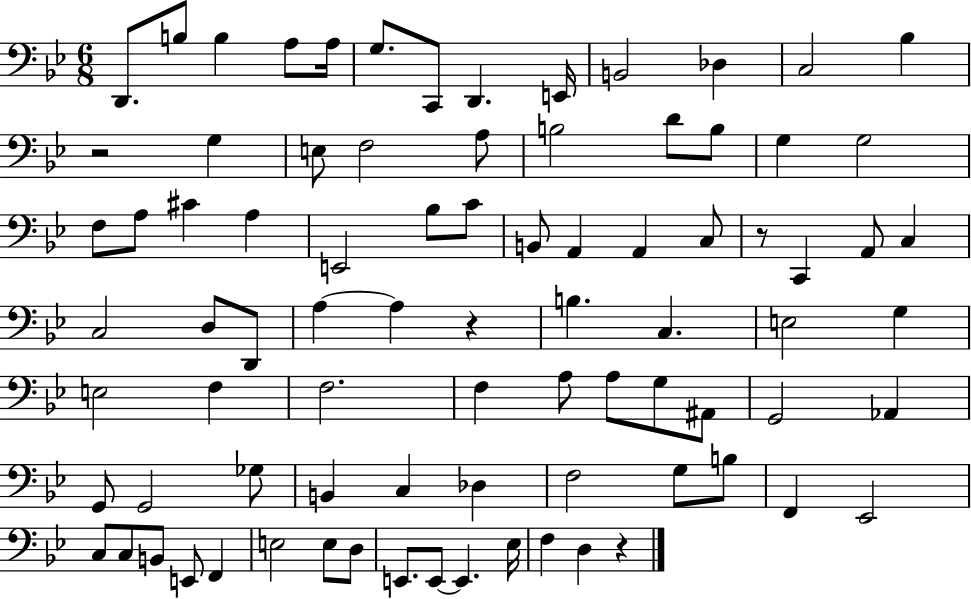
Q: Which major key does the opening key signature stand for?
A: Bb major